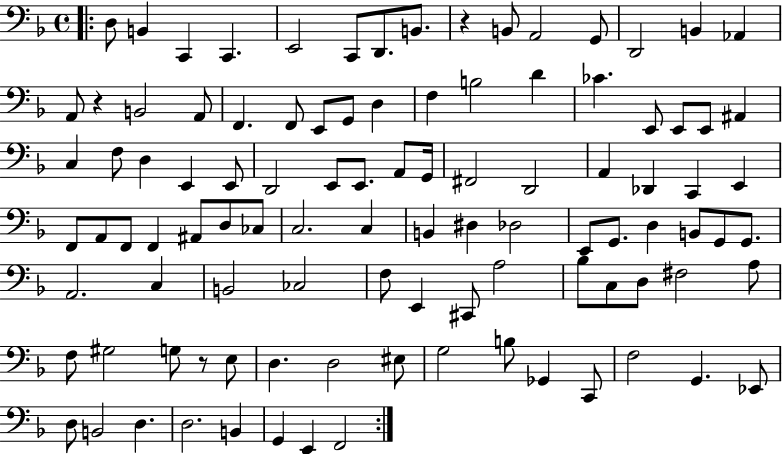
X:1
T:
M:C
L:1/8
K:F clef=bass
|: D, =B,,2 C,,2 C,,3 | E,,4 C,, D,,3/2 =B,,3/2 | z2 =B,, A,,4 G,, | D,,4 =B,,2 _A,,2 |
A,, z2 =B,,4 A,, | F,,3 F,, E,, G,, D,2 | F,2 =B,4 D2 | _C3 E,, E,, E,, ^A,,2 |
C,2 F, D,2 E,,2 E,, | D,,4 E,, E,,3/2 A,, G,,/2 | ^F,,4 D,,4 | A,,2 _D,,2 C,,2 E,,2 |
F,, A,, F,, F,,2 ^A,, D, _C, | C,6 C,2 | =B,,2 ^D,2 _D,4 | E,, G,,3/2 D,2 =B,, G,, G,,3/2 |
A,,6 C,2 | =B,,4 _C,4 | F, E,,2 ^C,, A,4 | B, C, D, ^F,4 A, |
F, ^G,4 =G, z E, | D,3 D,4 ^E, | G,4 =B, _G,,2 C,, | F,4 G,,3 _E,, |
D, =B,,4 D,3 | D,6 =B,,2 | G,,2 E,,2 F,,4 :|